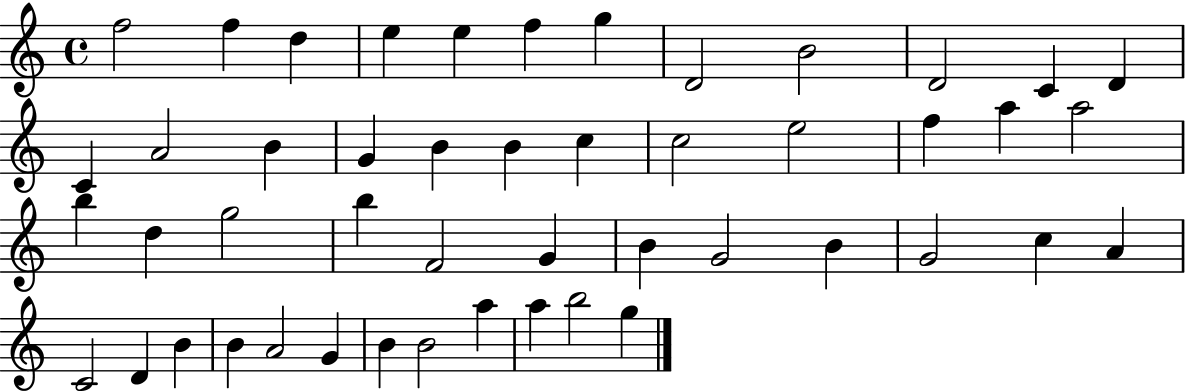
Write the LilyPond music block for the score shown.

{
  \clef treble
  \time 4/4
  \defaultTimeSignature
  \key c \major
  f''2 f''4 d''4 | e''4 e''4 f''4 g''4 | d'2 b'2 | d'2 c'4 d'4 | \break c'4 a'2 b'4 | g'4 b'4 b'4 c''4 | c''2 e''2 | f''4 a''4 a''2 | \break b''4 d''4 g''2 | b''4 f'2 g'4 | b'4 g'2 b'4 | g'2 c''4 a'4 | \break c'2 d'4 b'4 | b'4 a'2 g'4 | b'4 b'2 a''4 | a''4 b''2 g''4 | \break \bar "|."
}